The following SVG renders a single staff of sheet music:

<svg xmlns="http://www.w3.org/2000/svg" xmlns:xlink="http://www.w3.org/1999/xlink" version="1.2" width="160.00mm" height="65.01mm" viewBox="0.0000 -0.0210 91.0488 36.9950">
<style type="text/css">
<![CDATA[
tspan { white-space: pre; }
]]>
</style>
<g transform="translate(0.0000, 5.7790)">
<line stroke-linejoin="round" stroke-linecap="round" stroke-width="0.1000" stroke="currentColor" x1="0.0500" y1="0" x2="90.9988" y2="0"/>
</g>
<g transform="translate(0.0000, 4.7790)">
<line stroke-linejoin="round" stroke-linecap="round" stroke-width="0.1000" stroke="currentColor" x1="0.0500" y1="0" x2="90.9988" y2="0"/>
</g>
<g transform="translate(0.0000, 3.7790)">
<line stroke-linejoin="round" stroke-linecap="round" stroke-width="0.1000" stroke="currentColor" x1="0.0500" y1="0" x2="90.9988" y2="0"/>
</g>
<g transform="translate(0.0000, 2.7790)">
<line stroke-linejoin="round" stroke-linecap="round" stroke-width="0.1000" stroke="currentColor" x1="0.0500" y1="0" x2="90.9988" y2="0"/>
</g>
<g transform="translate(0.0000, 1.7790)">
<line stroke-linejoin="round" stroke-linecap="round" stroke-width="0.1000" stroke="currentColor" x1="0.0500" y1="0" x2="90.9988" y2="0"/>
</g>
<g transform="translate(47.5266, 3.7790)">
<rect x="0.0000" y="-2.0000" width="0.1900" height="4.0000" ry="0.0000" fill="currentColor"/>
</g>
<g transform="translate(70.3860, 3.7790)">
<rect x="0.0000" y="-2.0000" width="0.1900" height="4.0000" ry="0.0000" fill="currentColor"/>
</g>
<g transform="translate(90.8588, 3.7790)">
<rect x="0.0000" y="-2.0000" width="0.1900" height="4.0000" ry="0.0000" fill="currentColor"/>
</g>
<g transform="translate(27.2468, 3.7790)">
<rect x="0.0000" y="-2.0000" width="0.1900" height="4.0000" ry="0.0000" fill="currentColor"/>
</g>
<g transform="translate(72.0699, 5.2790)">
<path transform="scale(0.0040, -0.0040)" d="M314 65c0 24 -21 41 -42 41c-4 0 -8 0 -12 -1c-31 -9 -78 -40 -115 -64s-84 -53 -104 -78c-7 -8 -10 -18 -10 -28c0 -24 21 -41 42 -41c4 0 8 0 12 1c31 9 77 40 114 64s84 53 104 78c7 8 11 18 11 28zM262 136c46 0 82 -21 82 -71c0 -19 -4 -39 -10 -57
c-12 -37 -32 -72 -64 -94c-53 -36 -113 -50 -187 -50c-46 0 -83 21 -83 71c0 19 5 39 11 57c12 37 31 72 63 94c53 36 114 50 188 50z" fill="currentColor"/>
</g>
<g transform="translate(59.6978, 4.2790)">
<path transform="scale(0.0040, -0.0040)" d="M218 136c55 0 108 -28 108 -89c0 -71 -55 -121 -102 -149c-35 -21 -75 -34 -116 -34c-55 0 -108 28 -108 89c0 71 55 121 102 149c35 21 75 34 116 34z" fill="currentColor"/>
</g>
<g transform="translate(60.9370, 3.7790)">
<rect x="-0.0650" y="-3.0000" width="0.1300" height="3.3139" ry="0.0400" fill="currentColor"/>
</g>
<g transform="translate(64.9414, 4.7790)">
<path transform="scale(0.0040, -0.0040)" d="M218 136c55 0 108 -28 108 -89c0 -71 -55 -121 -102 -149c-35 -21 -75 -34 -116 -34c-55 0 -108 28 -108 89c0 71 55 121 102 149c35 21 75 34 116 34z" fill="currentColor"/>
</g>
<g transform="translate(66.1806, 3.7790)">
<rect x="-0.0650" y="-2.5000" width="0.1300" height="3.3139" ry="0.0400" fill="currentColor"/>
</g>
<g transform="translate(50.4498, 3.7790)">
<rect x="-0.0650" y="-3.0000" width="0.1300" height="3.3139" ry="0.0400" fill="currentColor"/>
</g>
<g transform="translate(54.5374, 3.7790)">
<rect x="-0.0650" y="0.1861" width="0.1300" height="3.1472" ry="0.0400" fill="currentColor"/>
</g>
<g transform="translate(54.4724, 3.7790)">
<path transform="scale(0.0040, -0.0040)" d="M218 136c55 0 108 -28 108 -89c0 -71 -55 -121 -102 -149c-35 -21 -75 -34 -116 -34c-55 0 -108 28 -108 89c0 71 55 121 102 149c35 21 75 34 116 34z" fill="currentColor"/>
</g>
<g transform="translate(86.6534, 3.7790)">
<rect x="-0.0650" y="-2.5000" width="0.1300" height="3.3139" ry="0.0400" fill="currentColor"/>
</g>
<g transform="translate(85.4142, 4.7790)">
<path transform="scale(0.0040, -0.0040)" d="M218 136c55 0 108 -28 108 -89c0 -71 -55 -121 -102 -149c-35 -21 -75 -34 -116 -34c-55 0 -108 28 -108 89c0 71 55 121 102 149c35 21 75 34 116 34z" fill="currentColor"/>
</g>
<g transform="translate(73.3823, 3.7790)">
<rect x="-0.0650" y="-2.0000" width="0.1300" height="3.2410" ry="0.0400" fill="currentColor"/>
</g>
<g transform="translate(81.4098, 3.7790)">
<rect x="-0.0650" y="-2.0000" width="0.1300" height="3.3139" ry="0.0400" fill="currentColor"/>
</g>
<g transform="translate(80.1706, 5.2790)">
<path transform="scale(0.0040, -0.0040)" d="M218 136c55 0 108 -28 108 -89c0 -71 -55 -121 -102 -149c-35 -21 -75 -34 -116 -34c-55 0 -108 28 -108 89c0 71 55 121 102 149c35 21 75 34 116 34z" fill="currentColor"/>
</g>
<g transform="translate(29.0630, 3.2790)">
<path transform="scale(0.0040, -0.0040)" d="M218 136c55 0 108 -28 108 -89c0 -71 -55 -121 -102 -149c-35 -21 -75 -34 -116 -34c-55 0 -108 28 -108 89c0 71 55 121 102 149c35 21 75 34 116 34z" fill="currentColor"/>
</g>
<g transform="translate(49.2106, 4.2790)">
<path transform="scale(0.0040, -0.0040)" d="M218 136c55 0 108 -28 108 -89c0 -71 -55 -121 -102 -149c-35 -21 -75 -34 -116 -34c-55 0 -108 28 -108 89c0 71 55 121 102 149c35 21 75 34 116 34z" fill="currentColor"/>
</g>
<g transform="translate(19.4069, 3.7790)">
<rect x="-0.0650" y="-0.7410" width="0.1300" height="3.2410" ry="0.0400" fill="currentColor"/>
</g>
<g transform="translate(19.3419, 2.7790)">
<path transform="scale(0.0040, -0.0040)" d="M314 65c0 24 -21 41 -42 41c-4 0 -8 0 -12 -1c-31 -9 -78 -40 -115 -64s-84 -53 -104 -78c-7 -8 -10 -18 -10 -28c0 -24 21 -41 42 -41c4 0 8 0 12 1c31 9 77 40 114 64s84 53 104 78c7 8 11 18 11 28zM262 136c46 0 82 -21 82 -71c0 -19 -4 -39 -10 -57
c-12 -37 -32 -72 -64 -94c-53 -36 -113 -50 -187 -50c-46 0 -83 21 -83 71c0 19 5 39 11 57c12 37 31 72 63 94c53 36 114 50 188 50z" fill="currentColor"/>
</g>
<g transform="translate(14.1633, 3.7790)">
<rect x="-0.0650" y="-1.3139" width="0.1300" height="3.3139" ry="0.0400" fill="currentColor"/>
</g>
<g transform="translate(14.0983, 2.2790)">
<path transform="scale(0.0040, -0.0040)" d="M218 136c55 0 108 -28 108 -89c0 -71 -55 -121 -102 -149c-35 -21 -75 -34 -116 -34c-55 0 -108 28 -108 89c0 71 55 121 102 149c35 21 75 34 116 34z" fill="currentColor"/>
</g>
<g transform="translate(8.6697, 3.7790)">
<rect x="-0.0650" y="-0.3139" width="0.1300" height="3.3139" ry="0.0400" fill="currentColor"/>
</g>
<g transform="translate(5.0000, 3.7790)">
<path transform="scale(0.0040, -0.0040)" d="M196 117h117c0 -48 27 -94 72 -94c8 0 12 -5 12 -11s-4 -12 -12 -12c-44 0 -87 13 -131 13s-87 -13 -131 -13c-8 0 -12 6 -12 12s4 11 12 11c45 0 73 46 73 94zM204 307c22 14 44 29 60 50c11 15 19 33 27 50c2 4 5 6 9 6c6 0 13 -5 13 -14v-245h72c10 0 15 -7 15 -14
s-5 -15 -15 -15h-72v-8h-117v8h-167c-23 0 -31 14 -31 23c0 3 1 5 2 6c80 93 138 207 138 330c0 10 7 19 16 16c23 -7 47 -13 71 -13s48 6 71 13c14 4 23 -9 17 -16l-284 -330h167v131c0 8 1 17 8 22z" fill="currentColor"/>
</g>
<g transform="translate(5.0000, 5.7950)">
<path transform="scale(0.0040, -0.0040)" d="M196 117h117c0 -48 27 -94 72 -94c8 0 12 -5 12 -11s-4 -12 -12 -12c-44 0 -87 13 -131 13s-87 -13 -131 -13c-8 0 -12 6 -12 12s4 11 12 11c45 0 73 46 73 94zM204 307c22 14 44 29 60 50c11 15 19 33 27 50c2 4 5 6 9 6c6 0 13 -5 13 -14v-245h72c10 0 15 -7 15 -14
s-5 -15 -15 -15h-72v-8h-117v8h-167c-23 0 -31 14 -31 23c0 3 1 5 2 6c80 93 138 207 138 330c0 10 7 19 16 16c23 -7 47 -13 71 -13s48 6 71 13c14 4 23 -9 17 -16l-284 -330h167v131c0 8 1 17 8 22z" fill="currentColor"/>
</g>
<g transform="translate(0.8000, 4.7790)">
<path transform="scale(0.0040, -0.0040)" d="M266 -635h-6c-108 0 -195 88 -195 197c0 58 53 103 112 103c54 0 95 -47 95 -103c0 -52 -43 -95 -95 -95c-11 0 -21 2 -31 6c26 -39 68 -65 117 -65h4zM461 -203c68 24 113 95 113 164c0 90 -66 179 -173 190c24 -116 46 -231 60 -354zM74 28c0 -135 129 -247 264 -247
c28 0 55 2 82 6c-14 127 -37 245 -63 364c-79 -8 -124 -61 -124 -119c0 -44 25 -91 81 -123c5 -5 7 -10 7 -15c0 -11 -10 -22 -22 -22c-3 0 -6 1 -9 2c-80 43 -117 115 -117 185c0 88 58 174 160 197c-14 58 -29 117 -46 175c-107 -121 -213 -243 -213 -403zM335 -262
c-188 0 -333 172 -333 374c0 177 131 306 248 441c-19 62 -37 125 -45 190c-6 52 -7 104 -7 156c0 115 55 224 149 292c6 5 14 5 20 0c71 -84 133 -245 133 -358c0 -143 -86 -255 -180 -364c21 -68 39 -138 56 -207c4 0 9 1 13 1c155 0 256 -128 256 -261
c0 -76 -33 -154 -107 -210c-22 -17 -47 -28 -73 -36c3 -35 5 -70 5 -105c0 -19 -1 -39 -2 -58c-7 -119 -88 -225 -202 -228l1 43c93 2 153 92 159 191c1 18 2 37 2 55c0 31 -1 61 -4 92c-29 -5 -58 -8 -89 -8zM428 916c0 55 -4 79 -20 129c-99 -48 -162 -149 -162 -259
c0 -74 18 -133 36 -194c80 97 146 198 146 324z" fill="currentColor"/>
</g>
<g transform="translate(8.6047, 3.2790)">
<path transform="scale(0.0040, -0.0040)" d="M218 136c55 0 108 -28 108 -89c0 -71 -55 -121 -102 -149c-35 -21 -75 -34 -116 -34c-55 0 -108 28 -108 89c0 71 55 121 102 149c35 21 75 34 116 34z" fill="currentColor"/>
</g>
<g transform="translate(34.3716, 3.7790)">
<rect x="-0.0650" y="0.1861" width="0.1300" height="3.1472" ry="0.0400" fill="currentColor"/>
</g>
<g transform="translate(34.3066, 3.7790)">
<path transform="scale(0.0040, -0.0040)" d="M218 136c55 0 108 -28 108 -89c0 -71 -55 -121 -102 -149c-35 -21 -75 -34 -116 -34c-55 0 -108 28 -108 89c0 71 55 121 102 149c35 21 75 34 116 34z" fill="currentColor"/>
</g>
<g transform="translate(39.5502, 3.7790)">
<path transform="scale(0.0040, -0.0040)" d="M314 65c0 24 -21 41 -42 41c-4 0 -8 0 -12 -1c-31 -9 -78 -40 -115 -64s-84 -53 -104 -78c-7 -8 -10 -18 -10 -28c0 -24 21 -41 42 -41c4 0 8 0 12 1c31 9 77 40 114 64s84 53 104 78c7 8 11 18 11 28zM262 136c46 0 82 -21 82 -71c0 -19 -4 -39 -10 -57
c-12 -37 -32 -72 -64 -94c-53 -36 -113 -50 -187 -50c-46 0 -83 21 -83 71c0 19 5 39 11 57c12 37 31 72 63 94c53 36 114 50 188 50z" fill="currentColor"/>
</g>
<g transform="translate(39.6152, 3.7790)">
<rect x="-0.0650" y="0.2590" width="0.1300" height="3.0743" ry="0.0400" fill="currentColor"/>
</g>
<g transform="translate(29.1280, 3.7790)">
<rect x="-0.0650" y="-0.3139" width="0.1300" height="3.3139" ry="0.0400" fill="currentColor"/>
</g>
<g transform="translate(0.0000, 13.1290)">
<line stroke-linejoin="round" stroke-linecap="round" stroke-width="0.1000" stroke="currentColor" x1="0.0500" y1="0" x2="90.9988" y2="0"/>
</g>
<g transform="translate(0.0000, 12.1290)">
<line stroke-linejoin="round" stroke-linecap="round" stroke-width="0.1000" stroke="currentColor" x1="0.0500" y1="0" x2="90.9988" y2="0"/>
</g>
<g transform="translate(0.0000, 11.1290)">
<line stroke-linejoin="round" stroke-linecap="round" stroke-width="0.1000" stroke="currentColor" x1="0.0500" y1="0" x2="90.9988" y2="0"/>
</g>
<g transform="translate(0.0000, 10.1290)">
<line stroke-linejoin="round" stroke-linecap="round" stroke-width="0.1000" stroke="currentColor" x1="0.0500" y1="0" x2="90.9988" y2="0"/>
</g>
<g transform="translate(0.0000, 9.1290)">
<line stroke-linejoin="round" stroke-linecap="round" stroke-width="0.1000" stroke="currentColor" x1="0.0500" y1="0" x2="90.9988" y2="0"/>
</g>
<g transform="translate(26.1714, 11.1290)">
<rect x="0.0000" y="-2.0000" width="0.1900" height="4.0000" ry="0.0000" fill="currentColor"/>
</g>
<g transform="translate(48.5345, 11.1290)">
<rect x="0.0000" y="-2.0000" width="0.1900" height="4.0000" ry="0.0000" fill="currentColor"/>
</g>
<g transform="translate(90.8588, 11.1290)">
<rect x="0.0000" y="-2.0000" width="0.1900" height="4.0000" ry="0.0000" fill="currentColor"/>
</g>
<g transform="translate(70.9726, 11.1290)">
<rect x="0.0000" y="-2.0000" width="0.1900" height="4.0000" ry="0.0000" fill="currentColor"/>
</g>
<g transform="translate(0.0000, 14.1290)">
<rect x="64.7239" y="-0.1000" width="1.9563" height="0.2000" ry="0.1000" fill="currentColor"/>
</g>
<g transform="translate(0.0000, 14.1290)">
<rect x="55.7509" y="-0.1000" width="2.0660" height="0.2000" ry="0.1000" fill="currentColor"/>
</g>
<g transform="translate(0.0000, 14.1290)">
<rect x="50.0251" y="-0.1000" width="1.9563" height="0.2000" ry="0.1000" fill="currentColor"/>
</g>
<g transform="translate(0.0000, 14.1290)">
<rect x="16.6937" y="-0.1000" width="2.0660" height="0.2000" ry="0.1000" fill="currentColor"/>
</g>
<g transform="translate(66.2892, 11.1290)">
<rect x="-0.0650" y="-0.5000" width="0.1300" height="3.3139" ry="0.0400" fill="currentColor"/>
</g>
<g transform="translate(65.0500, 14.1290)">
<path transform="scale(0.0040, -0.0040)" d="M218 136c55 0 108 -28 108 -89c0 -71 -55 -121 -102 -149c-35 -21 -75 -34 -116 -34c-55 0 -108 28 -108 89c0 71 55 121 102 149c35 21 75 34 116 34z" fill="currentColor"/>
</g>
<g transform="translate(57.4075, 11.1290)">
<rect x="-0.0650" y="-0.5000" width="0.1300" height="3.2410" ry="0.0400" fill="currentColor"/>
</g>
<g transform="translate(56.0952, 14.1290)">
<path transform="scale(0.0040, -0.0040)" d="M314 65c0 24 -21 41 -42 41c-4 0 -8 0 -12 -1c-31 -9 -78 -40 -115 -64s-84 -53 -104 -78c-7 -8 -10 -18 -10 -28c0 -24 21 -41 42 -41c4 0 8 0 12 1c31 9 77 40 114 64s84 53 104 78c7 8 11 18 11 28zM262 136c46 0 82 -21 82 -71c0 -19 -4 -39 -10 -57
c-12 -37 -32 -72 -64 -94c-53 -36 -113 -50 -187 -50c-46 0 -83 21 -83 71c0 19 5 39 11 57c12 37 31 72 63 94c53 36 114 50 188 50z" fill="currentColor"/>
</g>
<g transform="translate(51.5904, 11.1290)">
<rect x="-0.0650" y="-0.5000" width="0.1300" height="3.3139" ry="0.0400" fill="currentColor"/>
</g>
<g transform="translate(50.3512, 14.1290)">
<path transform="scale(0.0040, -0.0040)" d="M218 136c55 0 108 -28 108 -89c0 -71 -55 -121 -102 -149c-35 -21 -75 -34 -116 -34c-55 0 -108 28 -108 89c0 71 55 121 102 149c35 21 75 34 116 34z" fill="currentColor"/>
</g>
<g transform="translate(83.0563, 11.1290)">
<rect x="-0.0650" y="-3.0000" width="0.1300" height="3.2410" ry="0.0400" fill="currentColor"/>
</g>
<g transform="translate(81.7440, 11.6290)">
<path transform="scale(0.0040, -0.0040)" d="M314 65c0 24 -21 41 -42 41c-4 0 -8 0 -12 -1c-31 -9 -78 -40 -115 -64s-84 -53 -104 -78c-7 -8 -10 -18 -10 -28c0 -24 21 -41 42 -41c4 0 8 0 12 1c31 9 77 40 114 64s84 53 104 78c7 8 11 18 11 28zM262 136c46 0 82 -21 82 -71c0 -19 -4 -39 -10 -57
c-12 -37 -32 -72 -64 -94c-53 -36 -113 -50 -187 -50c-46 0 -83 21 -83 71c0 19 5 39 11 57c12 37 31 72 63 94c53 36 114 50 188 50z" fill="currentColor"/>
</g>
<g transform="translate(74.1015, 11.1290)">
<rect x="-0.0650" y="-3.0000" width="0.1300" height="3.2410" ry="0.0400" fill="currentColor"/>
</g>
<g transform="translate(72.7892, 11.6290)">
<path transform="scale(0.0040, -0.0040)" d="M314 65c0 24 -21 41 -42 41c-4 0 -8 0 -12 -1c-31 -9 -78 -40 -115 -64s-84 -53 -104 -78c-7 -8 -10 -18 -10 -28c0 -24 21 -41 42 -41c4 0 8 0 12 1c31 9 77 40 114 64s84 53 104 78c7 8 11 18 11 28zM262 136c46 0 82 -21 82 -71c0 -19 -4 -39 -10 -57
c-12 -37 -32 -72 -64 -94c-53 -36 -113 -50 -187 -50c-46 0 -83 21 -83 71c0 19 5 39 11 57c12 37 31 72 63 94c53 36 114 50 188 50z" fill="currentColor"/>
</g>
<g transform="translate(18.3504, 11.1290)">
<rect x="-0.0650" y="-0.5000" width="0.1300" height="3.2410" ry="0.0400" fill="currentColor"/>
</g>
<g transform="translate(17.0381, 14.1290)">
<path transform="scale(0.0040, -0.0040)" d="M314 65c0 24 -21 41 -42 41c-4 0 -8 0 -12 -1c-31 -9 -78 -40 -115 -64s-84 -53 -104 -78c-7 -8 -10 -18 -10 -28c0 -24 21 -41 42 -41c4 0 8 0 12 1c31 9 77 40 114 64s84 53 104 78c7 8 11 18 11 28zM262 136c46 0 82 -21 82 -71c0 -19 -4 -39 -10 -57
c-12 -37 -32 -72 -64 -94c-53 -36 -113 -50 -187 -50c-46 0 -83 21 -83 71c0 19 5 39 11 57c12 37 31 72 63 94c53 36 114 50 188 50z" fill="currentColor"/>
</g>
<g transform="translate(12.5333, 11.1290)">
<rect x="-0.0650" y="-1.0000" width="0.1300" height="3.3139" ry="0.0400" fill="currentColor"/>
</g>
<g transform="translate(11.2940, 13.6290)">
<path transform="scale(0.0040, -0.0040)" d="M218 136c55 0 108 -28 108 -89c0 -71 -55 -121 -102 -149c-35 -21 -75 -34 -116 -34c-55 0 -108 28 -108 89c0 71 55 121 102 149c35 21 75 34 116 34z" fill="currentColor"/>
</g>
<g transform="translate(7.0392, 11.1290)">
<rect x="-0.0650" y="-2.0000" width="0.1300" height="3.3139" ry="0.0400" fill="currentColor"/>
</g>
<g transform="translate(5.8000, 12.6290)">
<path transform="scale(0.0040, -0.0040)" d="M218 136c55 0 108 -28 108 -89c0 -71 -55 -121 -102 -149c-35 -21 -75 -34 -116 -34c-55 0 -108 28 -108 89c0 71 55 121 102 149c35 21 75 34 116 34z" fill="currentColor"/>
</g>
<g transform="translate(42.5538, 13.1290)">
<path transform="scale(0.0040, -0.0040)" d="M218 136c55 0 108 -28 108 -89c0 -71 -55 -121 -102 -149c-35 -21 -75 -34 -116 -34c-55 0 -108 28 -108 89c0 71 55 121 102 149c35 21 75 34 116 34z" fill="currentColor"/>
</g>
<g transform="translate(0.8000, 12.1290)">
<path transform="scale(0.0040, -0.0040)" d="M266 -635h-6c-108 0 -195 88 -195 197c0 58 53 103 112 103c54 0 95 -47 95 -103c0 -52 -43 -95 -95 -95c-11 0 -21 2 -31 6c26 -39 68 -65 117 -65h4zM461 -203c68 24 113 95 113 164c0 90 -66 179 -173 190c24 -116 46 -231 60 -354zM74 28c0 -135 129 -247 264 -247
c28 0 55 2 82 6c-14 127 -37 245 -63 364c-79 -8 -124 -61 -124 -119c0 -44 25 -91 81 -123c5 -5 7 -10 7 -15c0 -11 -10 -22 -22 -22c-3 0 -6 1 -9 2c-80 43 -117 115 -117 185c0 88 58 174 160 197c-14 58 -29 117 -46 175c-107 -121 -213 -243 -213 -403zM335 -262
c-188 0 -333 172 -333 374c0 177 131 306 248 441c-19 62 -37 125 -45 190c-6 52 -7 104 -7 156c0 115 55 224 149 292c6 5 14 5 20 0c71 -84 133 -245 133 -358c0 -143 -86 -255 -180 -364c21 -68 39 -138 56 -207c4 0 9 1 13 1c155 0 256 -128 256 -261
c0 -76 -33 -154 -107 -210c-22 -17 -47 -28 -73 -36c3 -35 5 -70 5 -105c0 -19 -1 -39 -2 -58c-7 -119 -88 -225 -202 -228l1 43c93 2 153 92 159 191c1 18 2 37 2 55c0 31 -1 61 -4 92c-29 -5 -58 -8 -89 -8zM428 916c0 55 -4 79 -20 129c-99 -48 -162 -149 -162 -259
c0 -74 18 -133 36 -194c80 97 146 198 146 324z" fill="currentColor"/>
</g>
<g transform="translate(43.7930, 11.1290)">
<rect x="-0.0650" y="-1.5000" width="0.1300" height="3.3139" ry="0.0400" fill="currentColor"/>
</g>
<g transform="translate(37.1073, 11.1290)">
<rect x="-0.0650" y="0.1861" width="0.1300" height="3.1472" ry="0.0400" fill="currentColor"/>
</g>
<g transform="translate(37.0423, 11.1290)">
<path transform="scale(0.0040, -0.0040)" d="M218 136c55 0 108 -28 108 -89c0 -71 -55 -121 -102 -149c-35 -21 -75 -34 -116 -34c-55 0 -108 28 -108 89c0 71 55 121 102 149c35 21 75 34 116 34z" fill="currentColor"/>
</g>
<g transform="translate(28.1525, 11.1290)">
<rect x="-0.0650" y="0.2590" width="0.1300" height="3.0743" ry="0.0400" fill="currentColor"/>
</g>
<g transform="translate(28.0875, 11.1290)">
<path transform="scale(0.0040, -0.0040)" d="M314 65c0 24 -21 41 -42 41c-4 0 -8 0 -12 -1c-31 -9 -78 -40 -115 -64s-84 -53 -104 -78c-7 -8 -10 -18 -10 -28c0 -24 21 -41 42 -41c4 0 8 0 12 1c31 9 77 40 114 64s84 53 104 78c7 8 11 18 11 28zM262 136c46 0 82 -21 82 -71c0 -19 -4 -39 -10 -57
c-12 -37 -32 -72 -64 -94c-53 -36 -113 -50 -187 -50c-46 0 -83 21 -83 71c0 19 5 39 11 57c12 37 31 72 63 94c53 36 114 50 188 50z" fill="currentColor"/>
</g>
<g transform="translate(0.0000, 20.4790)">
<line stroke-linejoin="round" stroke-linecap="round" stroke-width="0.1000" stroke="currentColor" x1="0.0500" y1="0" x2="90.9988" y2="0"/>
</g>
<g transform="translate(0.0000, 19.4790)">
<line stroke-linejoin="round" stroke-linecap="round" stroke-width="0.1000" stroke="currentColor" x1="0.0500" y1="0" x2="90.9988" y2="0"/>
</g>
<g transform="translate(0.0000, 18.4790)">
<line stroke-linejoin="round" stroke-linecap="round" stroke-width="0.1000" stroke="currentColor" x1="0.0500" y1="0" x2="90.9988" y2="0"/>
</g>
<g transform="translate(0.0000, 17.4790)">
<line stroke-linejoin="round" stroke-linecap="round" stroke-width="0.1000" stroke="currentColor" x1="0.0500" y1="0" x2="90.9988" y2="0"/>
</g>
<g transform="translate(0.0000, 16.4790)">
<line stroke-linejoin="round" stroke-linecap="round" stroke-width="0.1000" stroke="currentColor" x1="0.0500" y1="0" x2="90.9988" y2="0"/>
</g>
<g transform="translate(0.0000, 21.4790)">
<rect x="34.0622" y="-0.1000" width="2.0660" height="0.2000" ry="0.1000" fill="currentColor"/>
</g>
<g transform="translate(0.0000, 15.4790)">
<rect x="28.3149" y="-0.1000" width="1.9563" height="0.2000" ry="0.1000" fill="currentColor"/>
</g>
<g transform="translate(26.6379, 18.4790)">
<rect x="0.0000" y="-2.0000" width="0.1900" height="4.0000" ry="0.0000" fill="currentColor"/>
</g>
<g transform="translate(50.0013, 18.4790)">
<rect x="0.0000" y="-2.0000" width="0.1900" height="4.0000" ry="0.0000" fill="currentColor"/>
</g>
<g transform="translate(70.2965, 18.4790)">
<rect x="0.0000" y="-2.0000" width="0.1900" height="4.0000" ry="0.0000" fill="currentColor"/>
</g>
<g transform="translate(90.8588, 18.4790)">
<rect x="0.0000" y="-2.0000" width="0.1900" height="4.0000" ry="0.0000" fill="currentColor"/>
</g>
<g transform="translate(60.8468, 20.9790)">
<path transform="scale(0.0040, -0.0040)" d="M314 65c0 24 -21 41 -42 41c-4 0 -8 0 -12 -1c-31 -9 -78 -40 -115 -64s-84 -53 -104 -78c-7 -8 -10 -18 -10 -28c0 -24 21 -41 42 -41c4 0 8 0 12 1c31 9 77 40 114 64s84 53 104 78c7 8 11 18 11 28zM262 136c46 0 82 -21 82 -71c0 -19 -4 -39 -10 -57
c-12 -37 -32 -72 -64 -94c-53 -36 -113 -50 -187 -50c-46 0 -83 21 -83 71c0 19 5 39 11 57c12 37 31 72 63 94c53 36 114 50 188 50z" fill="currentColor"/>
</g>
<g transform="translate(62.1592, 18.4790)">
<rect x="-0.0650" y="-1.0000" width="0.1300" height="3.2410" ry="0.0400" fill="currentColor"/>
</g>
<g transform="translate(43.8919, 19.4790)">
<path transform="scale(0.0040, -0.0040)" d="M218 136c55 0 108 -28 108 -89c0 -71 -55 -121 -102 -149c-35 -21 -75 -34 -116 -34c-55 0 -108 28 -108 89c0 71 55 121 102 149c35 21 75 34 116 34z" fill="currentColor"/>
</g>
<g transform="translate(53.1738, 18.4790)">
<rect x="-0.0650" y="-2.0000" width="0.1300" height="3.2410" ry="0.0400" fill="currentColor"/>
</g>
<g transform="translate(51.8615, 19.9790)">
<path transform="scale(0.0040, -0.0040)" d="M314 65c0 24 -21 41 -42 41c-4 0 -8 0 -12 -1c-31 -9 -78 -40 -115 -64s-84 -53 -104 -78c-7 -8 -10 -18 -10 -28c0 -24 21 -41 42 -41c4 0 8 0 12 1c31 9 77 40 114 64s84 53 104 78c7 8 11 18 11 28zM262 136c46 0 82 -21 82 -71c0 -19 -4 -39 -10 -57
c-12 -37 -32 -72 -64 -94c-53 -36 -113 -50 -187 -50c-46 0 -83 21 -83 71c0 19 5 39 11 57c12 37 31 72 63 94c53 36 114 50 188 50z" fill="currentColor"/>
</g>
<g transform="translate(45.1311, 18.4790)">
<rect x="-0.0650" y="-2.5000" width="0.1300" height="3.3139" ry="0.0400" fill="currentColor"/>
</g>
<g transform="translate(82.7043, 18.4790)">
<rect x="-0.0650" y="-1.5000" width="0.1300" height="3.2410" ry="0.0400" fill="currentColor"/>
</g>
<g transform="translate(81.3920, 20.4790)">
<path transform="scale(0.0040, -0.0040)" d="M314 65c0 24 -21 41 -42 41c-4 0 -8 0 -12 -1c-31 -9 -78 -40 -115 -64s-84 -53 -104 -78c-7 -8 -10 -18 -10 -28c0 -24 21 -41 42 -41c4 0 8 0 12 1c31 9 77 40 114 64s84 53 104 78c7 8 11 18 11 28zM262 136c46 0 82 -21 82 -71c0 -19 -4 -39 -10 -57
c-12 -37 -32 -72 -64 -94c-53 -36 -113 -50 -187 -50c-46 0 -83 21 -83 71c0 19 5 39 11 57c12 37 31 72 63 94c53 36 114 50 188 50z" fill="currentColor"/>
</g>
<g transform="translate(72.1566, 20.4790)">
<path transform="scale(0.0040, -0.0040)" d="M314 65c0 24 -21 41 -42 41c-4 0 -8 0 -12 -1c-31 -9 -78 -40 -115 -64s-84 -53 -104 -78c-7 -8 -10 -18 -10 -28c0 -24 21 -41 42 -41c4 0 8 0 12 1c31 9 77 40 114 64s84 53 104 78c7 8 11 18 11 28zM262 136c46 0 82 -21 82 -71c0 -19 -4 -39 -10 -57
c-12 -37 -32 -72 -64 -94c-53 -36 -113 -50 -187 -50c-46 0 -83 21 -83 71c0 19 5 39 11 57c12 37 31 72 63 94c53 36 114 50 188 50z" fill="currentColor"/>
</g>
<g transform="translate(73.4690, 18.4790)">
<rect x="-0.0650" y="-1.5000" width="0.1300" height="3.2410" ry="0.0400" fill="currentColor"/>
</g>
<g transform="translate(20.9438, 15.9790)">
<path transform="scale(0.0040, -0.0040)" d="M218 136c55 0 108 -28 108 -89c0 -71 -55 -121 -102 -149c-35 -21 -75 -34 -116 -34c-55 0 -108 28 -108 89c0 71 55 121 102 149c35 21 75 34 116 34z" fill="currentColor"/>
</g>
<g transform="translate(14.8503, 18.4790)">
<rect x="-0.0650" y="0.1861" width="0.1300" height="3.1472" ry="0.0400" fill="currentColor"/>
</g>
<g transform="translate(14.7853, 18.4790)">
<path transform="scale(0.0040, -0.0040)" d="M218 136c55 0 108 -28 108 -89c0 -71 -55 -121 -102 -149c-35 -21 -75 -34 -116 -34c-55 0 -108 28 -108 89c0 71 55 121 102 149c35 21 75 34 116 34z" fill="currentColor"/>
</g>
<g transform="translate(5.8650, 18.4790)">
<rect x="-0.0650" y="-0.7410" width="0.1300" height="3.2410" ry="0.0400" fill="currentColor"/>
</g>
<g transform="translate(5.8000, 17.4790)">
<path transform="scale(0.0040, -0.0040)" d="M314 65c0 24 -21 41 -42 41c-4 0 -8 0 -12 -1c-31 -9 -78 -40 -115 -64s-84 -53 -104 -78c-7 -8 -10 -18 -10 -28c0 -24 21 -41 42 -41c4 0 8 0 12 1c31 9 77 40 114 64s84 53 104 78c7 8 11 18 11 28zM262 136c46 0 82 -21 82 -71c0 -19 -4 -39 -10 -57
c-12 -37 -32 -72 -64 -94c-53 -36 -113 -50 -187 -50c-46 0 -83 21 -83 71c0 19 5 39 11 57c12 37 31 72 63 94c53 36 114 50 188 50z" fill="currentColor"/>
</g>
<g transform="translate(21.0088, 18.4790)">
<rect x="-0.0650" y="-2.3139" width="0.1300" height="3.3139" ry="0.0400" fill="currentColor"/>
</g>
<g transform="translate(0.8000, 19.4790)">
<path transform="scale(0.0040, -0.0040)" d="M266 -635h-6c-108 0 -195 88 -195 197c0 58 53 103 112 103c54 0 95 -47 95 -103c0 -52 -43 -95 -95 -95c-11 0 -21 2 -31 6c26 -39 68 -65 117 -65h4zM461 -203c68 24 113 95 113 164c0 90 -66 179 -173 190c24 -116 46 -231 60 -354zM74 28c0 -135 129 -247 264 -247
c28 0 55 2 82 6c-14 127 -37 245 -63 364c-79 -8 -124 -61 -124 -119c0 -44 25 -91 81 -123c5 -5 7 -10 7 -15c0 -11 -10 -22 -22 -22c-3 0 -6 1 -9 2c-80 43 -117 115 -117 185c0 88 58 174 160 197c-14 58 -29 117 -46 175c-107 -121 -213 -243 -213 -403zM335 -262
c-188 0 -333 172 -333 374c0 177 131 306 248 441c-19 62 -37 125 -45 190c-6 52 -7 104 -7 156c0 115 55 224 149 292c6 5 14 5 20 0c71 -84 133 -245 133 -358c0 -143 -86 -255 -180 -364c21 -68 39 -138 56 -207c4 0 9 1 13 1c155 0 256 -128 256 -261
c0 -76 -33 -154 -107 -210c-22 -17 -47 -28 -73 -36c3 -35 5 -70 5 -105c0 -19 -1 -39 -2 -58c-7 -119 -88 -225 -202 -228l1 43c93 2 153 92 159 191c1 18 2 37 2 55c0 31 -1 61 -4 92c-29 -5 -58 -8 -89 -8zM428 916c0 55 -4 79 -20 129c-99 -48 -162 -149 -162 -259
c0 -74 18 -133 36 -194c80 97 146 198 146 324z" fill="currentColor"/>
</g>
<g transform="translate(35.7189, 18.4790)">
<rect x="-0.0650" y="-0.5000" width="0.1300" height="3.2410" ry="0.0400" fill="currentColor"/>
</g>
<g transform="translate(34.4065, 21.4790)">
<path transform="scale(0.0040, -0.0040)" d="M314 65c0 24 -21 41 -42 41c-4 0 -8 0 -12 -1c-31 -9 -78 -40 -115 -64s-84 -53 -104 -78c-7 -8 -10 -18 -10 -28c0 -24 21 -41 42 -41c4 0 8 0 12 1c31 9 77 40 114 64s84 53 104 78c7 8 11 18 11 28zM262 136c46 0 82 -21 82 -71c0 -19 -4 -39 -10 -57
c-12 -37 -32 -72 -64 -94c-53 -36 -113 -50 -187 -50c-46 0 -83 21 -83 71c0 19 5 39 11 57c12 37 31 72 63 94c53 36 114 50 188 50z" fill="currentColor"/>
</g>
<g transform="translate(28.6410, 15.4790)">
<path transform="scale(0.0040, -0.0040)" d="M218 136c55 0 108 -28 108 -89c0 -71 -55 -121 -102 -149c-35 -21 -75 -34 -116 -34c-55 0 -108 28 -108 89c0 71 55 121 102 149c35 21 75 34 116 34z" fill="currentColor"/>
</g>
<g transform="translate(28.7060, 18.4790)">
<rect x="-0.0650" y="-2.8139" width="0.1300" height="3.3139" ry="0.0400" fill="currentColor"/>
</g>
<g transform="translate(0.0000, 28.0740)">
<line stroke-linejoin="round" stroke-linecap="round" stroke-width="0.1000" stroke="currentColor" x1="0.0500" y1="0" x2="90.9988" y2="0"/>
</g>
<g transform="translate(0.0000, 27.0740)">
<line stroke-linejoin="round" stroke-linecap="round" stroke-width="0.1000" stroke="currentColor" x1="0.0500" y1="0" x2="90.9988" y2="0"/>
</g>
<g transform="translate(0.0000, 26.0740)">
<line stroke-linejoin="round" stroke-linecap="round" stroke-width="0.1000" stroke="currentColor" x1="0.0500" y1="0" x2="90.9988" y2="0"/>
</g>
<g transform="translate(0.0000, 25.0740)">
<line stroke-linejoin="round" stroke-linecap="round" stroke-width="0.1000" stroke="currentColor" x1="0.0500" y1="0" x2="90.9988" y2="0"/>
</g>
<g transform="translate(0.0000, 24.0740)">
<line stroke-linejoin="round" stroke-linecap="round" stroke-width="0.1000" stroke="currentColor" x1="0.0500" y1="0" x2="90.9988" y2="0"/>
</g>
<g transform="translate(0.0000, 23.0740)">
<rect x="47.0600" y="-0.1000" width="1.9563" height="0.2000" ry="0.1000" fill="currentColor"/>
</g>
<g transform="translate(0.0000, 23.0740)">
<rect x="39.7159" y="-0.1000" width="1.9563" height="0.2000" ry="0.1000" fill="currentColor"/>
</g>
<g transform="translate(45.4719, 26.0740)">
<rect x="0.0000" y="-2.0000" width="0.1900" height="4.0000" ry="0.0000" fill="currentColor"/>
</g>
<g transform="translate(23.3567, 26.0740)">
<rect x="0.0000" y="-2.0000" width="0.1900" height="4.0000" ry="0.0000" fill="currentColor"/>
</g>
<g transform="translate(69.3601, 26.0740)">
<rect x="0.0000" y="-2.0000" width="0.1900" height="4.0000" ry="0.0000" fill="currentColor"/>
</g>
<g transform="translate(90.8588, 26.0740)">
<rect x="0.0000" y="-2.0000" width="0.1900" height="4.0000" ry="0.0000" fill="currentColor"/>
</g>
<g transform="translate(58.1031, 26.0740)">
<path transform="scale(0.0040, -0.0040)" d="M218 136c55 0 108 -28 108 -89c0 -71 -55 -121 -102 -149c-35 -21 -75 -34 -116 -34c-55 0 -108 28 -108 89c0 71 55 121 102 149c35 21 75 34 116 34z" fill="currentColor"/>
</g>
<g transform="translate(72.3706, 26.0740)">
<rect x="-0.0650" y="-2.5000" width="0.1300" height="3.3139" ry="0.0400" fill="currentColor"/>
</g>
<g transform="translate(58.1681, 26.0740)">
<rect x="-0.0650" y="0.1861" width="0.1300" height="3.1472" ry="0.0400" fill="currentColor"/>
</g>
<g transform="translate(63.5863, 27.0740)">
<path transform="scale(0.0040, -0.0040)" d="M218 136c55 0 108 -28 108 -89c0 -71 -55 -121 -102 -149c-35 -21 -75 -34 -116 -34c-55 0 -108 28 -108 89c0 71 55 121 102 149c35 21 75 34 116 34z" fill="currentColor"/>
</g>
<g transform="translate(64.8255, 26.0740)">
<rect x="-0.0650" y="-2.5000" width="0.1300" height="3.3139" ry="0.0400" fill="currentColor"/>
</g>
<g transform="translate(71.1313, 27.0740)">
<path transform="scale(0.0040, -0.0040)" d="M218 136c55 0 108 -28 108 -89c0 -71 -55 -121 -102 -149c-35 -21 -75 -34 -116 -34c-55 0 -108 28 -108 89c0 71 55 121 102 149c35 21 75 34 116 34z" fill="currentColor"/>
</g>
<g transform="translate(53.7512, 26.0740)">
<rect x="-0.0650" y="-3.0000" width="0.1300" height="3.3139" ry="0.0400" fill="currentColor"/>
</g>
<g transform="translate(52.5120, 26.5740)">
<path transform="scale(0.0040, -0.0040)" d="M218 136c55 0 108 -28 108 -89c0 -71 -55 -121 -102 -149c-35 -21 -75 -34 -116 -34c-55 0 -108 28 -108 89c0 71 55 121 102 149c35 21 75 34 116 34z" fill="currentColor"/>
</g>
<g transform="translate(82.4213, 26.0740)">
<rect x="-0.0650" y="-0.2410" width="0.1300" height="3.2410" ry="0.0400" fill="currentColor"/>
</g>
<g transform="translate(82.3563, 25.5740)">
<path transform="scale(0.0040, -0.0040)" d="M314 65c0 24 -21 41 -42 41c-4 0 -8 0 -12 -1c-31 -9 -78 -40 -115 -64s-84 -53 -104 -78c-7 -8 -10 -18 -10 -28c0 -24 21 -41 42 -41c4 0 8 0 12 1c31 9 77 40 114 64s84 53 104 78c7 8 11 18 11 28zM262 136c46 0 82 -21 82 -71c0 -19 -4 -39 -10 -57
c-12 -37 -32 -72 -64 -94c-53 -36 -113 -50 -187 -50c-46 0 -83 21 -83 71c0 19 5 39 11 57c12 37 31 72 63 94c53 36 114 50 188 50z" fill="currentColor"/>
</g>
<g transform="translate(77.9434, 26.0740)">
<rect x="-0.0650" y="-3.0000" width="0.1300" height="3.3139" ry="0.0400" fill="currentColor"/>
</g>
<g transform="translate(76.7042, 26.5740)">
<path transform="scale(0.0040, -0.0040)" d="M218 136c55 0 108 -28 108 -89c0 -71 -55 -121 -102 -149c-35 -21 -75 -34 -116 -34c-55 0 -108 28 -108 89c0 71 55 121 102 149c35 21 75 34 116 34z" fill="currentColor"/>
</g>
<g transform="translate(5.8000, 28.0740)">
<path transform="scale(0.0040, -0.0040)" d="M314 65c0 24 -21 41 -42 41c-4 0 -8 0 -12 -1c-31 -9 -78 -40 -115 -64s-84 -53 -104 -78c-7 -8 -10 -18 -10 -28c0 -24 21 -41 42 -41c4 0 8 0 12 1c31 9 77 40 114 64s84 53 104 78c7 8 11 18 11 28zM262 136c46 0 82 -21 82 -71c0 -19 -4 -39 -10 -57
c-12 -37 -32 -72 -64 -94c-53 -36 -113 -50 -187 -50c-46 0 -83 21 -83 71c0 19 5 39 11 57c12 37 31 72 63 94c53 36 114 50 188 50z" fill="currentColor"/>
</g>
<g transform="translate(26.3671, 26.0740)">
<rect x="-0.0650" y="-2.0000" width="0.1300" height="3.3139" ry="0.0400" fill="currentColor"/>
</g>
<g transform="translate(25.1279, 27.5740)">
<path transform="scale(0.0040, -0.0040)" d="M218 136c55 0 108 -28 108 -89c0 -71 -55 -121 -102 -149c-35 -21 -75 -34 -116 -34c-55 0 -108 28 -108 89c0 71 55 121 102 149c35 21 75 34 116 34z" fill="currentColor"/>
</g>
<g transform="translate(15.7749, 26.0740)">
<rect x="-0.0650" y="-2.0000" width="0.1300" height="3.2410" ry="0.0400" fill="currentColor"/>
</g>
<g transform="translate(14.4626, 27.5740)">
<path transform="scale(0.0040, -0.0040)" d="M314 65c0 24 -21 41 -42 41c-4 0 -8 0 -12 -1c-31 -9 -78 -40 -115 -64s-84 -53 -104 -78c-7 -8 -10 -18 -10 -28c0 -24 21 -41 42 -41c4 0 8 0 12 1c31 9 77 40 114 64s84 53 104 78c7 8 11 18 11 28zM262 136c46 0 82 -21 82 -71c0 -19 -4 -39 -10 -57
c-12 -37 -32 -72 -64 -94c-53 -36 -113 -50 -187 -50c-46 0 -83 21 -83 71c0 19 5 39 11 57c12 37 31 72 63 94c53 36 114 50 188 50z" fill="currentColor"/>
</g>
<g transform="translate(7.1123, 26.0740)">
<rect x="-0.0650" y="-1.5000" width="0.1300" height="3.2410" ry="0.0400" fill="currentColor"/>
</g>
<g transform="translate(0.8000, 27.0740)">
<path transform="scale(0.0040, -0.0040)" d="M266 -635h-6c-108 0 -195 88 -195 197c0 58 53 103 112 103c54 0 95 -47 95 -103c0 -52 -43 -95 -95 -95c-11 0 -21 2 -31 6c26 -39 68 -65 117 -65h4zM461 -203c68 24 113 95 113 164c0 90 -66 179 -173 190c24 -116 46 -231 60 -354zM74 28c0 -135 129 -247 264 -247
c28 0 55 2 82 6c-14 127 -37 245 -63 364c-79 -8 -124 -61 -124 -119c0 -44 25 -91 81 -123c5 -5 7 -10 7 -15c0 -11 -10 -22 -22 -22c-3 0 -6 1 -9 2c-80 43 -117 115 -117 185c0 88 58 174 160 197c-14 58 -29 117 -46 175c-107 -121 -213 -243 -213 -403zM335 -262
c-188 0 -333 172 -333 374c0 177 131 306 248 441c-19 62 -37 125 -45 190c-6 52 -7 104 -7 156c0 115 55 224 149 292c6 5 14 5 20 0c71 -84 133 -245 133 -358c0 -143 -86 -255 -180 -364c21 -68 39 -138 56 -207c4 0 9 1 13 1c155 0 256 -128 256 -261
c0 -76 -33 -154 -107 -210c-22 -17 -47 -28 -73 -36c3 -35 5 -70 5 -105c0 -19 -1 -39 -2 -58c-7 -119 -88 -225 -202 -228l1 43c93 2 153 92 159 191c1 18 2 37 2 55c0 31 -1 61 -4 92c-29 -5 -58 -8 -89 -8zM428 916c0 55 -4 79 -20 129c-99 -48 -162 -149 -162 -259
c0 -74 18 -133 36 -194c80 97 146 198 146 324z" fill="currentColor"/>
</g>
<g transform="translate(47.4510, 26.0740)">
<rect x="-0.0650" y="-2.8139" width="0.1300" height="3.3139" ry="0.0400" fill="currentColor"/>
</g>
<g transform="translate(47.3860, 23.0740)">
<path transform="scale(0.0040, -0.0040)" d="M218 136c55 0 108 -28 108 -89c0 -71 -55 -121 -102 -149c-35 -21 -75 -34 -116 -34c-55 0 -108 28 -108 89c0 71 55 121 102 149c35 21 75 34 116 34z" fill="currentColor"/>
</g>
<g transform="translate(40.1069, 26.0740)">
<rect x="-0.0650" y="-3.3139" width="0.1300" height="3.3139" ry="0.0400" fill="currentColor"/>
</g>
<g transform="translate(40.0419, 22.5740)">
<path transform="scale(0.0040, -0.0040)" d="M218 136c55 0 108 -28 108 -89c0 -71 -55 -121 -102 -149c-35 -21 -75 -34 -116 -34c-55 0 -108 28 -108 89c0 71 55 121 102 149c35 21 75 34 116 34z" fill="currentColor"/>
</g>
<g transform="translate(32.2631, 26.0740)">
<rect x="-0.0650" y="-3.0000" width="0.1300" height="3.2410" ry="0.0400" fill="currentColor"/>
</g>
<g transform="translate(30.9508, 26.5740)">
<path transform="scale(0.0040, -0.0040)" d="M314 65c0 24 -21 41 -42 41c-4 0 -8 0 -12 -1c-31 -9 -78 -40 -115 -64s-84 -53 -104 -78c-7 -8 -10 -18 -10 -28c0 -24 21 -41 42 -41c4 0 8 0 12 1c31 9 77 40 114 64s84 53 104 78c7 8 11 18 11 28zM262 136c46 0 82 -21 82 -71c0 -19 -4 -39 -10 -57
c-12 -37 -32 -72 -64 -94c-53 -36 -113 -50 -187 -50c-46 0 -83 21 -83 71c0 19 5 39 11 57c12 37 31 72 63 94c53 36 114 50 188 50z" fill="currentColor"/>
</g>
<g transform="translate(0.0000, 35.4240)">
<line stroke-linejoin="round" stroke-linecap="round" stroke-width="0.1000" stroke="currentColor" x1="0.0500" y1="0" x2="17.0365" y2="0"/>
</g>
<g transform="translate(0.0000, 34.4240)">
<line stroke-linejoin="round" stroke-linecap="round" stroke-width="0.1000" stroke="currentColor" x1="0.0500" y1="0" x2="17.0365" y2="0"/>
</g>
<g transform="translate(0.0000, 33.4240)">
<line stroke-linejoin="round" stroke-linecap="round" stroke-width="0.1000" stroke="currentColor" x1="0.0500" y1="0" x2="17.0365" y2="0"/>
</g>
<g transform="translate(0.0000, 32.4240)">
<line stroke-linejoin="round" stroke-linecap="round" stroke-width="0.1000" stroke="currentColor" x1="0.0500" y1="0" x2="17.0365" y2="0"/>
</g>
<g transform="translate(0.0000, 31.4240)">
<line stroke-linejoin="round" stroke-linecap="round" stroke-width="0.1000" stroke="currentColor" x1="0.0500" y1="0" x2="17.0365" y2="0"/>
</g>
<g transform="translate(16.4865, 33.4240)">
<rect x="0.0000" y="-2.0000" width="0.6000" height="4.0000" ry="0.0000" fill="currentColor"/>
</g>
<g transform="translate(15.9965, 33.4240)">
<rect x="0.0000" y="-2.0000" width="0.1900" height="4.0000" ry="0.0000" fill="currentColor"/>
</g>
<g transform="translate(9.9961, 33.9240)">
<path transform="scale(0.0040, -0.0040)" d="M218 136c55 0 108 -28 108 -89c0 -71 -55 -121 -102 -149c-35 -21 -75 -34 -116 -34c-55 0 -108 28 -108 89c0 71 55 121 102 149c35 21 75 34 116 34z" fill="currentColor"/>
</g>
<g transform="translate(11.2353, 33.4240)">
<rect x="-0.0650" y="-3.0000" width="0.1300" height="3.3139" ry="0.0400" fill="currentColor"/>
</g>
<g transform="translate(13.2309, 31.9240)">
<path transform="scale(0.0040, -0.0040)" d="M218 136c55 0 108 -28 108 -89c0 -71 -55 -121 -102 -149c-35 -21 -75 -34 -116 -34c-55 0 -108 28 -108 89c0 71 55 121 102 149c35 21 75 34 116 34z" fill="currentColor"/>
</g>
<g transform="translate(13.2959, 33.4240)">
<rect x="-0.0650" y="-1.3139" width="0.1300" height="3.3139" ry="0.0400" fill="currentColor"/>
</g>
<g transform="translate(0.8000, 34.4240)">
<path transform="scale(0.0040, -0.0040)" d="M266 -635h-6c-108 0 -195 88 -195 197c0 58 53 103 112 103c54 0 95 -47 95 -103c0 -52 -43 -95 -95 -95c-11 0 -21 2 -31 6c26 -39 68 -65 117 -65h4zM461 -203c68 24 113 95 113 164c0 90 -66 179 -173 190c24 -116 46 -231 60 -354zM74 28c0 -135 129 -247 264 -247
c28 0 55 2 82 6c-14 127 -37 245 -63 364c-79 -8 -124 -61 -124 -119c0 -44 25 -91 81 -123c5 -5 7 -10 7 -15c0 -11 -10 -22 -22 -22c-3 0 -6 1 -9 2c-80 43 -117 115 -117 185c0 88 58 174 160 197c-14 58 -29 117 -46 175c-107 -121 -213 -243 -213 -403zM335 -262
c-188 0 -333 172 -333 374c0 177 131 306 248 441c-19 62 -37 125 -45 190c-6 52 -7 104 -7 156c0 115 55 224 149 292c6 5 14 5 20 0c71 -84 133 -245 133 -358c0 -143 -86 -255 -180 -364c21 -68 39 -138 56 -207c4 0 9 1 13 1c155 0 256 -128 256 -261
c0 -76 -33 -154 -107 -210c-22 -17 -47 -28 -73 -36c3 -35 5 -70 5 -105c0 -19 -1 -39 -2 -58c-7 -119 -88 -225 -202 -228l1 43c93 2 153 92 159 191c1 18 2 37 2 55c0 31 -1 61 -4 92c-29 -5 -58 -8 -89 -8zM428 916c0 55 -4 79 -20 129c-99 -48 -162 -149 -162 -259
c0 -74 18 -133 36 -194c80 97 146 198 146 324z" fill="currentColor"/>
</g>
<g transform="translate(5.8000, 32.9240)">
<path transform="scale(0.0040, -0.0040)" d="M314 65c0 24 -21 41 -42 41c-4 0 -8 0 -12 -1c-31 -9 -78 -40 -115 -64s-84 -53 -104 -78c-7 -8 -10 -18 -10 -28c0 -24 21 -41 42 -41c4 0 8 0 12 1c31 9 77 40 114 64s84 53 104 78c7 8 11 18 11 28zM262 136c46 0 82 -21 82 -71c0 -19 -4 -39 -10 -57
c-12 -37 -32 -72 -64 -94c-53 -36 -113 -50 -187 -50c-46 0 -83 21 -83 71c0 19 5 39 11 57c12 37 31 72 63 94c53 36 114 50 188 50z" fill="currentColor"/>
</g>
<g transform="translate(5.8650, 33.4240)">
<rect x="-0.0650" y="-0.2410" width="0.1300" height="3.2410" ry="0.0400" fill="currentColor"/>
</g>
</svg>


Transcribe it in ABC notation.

X:1
T:
M:4/4
L:1/8
K:C
c2 e2 d4 | c2 B2 B4 | A2 B2 A2 G2 | F4 F2 G2 |
F2 D2 C4 | B4 B2 E2 | C2 C4 C2 | A4 A4 |
d4 B2 g2 | a2 C4 G2 | F4 D4 | E4 E4 |
E4 F4 | F2 A4 b2 | a2 A2 B2 G2 | G2 A2 c4 |
c4 A2 e2 |]